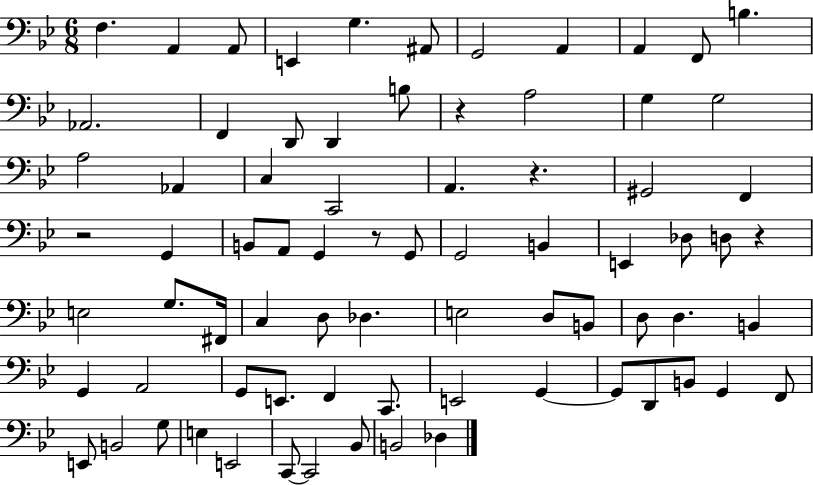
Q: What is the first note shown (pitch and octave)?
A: F3